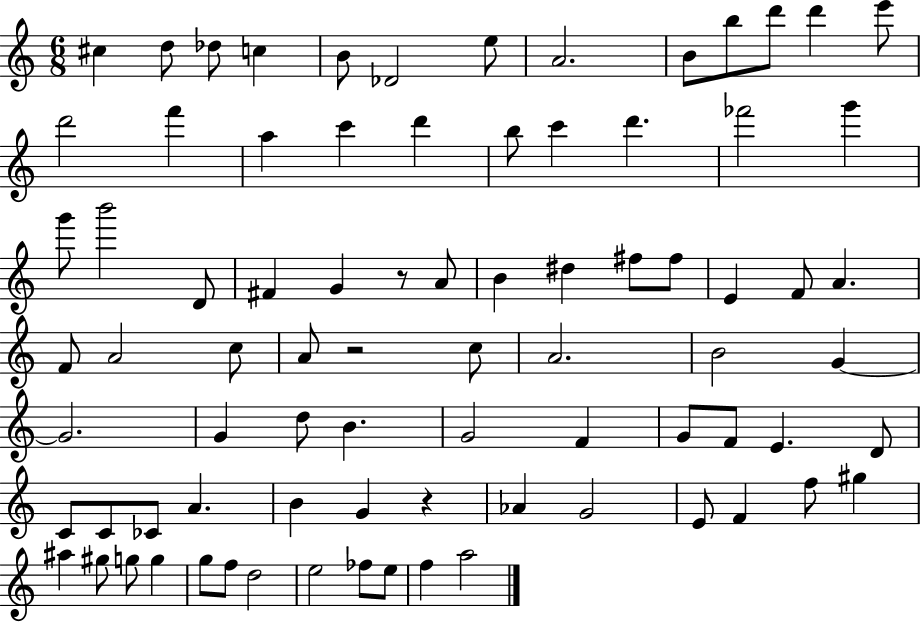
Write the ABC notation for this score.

X:1
T:
M:6/8
L:1/8
K:C
^c2 d _d =c2 | B _D4 e | A6 | B b d' d'2 e' |
d'4 f'2 | a2 c'2 d'2 | b c'2 d'3 | _f'4 g'2 |
g' b'4 D | ^F2 G2 z A | B2 ^d2 ^f ^f | E2 F A3 |
F A4 c | A z4 c | A6 | B4 G2- |
G6 | G2 d B3 | G4 F2 | G F E3 D |
C C _C A3 | B2 G2 z2 | _A2 G4 | E F2 f ^g2 |
^a2 ^g =g =g2 | g f d4 | e4 _f e | f2 a4 |]